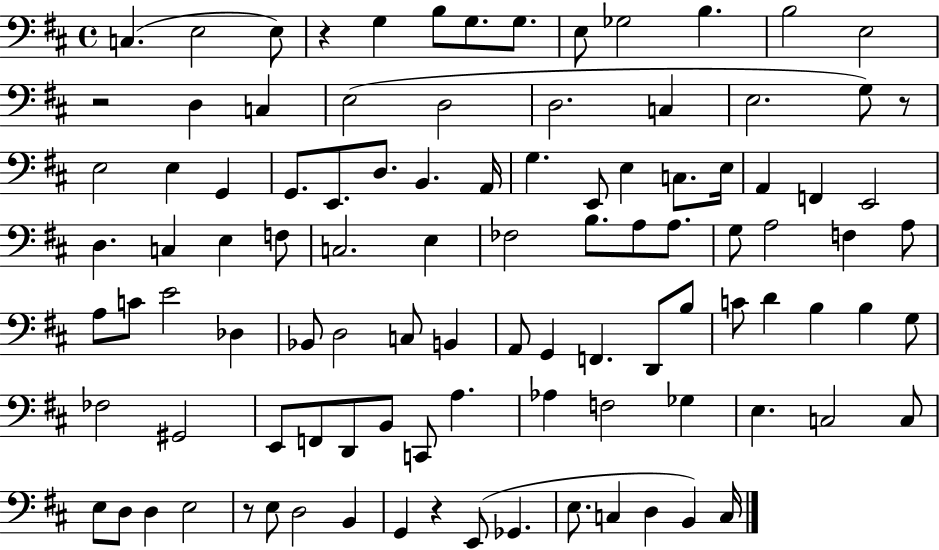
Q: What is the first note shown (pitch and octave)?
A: C3